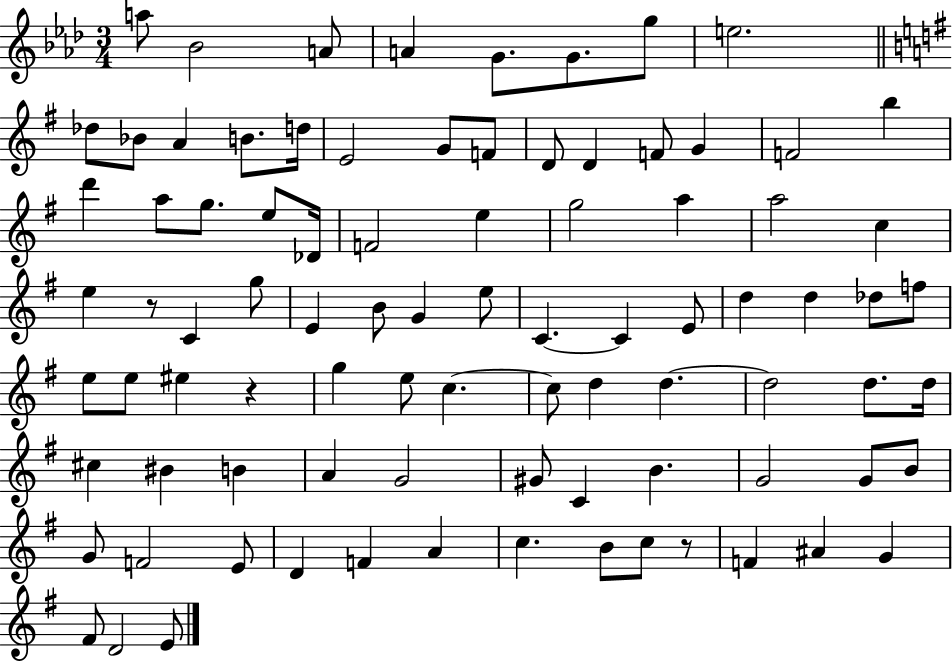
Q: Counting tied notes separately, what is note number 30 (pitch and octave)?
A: G5